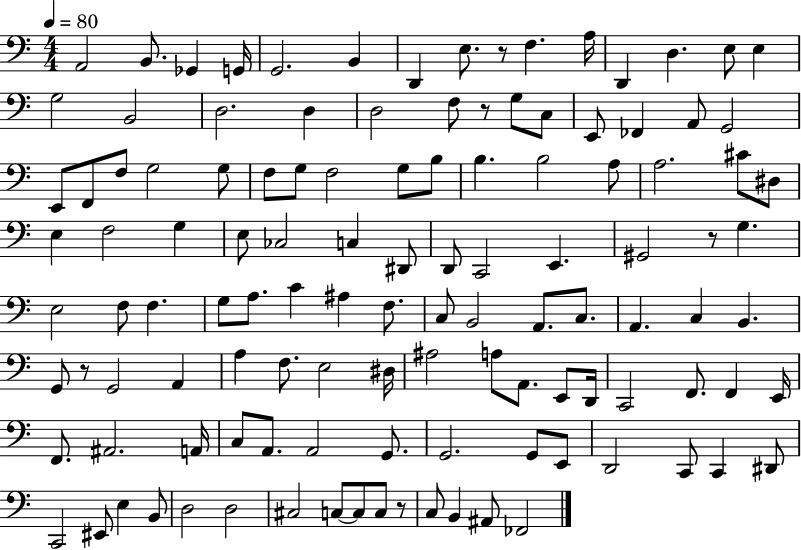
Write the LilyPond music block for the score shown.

{
  \clef bass
  \numericTimeSignature
  \time 4/4
  \key c \major
  \tempo 4 = 80
  a,2 b,8. ges,4 g,16 | g,2. b,4 | d,4 e8. r8 f4. a16 | d,4 d4. e8 e4 | \break g2 b,2 | d2. d4 | d2 f8 r8 g8 c8 | e,8 fes,4 a,8 g,2 | \break e,8 f,8 f8 g2 g8 | f8 g8 f2 g8 b8 | b4. b2 a8 | a2. cis'8 dis8 | \break e4 f2 g4 | e8 ces2 c4 dis,8 | d,8 c,2 e,4. | gis,2 r8 g4. | \break e2 f8 f4. | g8 a8. c'4 ais4 f8. | c8 b,2 a,8. c8. | a,4. c4 b,4. | \break g,8 r8 g,2 a,4 | a4 f8. e2 dis16 | ais2 a8 a,8. e,8 d,16 | c,2 f,8. f,4 e,16 | \break f,8. ais,2. a,16 | c8 a,8. a,2 g,8. | g,2. g,8 e,8 | d,2 c,8 c,4 dis,8 | \break c,2 eis,8 e4 b,8 | d2 d2 | cis2 c8~ c8 c8 r8 | c8 b,4 ais,8 fes,2 | \break \bar "|."
}